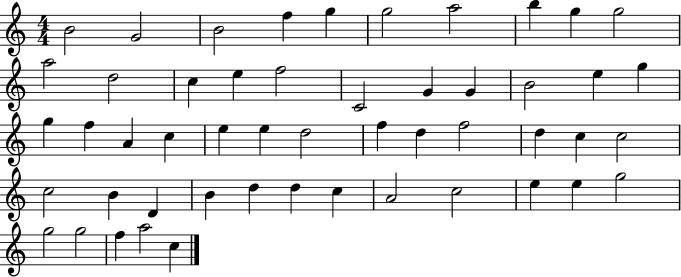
B4/h G4/h B4/h F5/q G5/q G5/h A5/h B5/q G5/q G5/h A5/h D5/h C5/q E5/q F5/h C4/h G4/q G4/q B4/h E5/q G5/q G5/q F5/q A4/q C5/q E5/q E5/q D5/h F5/q D5/q F5/h D5/q C5/q C5/h C5/h B4/q D4/q B4/q D5/q D5/q C5/q A4/h C5/h E5/q E5/q G5/h G5/h G5/h F5/q A5/h C5/q